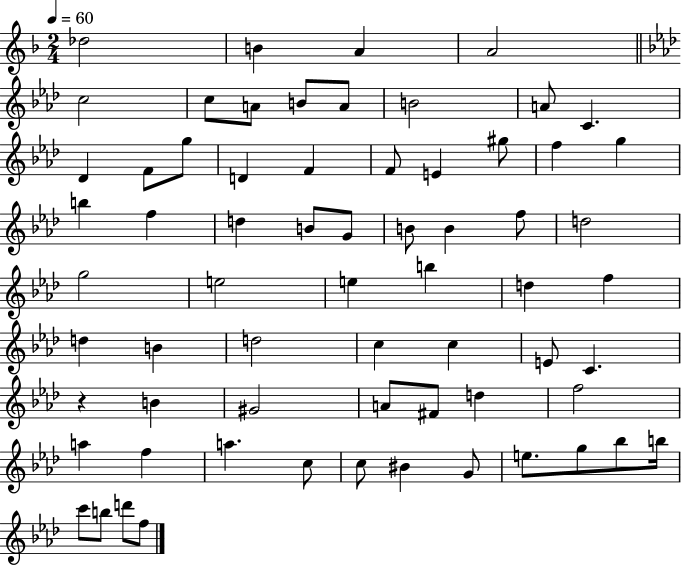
{
  \clef treble
  \numericTimeSignature
  \time 2/4
  \key f \major
  \tempo 4 = 60
  des''2 | b'4 a'4 | a'2 | \bar "||" \break \key aes \major c''2 | c''8 a'8 b'8 a'8 | b'2 | a'8 c'4. | \break des'4 f'8 g''8 | d'4 f'4 | f'8 e'4 gis''8 | f''4 g''4 | \break b''4 f''4 | d''4 b'8 g'8 | b'8 b'4 f''8 | d''2 | \break g''2 | e''2 | e''4 b''4 | d''4 f''4 | \break d''4 b'4 | d''2 | c''4 c''4 | e'8 c'4. | \break r4 b'4 | gis'2 | a'8 fis'8 d''4 | f''2 | \break a''4 f''4 | a''4. c''8 | c''8 bis'4 g'8 | e''8. g''8 bes''8 b''16 | \break c'''8 b''8 d'''8 f''8 | \bar "|."
}